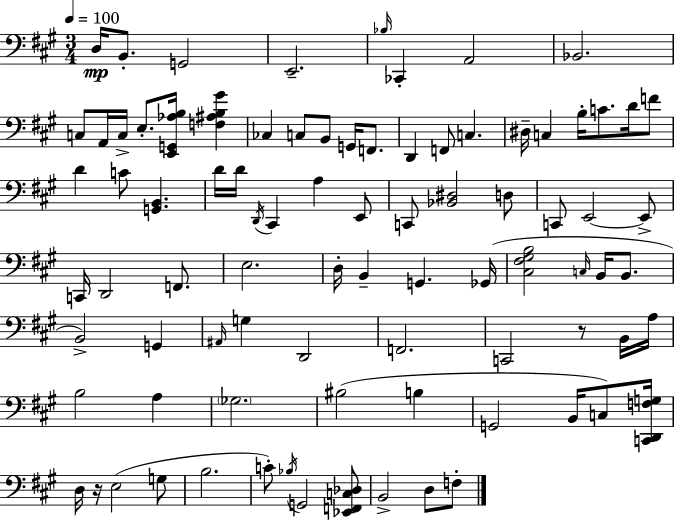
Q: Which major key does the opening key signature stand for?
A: A major